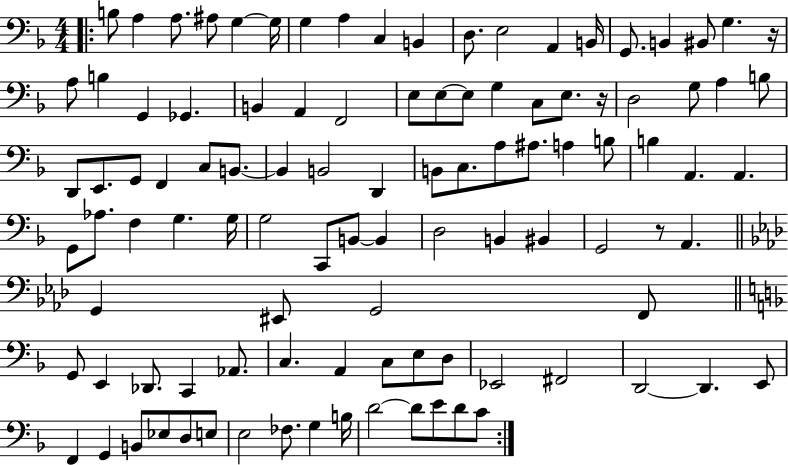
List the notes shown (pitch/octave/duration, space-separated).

B3/e A3/q A3/e. A#3/e G3/q G3/s G3/q A3/q C3/q B2/q D3/e. E3/h A2/q B2/s G2/e. B2/q B#2/e G3/q. R/s A3/e B3/q G2/q Gb2/q. B2/q A2/q F2/h E3/e E3/e E3/e G3/q C3/e E3/e. R/s D3/h G3/e A3/q B3/e D2/e E2/e. G2/e F2/q C3/e B2/e. B2/q B2/h D2/q B2/e C3/e. A3/e A#3/e. A3/q B3/e B3/q A2/q. A2/q. G2/e Ab3/e. F3/q G3/q. G3/s G3/h C2/e B2/e B2/q D3/h B2/q B#2/q G2/h R/e A2/q. G2/q E#2/e G2/h F2/e G2/e E2/q Db2/e. C2/q Ab2/e. C3/q. A2/q C3/e E3/e D3/e Eb2/h F#2/h D2/h D2/q. E2/e F2/q G2/q B2/e Eb3/e D3/e E3/e E3/h Fb3/e. G3/q B3/s D4/h D4/e E4/e D4/e C4/e